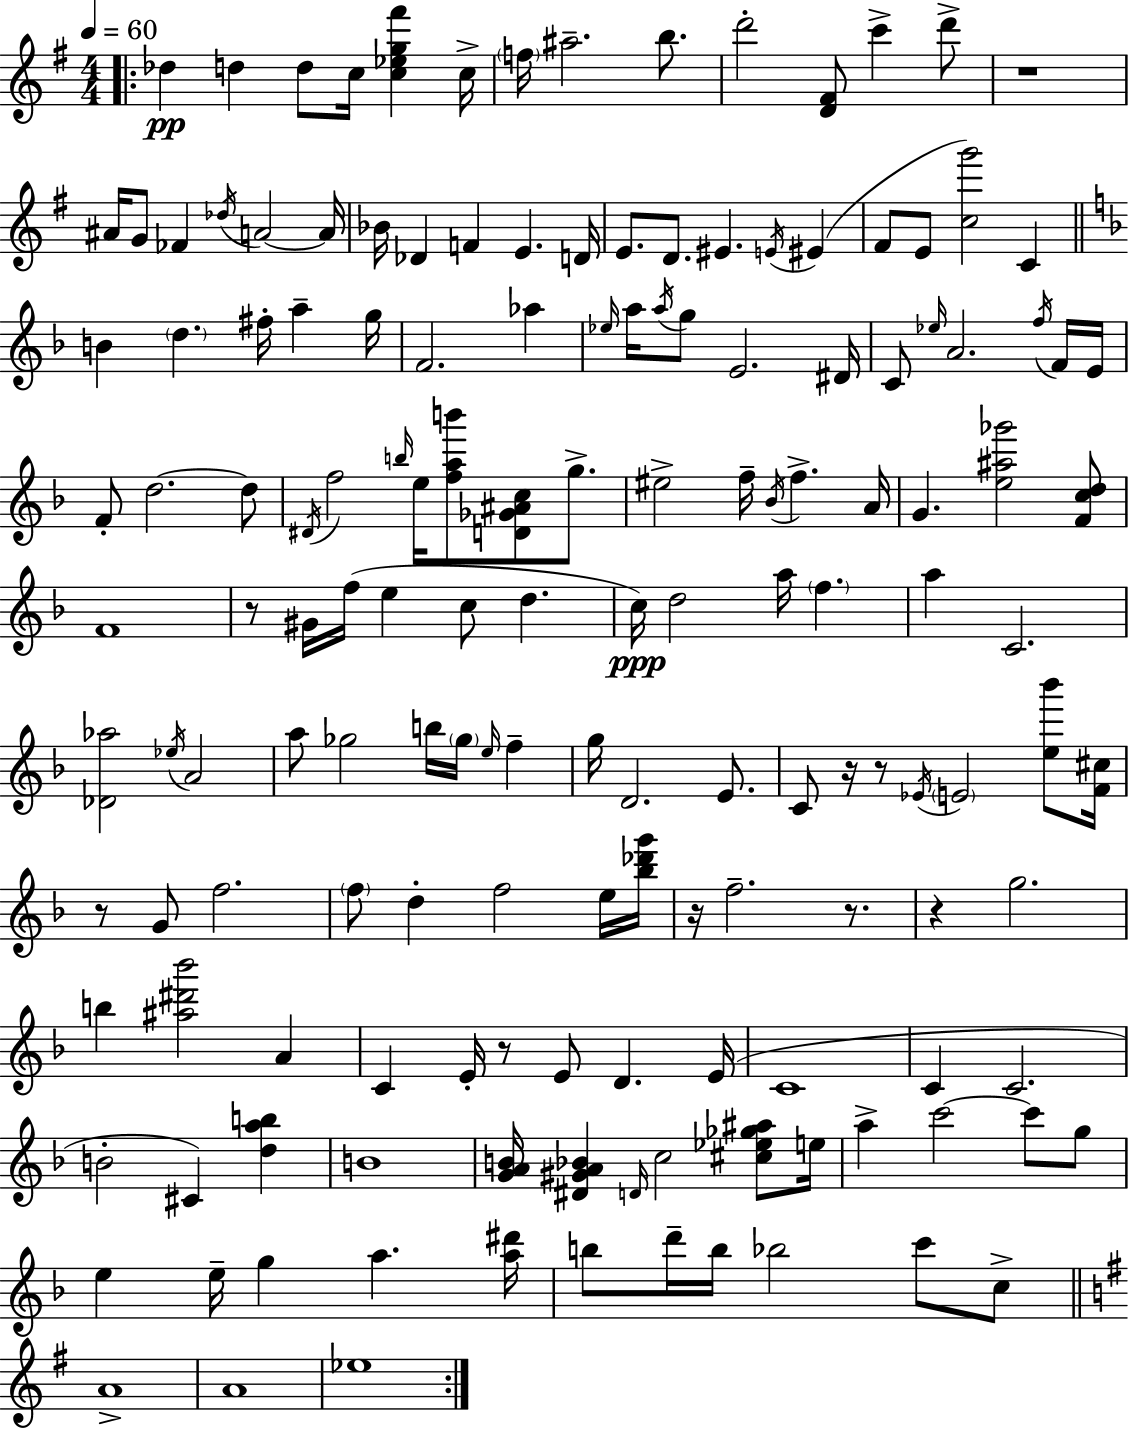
X:1
T:
M:4/4
L:1/8
Q:1/4=60
K:G
|: !pp!_d2 =d2 =d c/2 [c_egf']2 !accent!c/2 | =f/2 !tenuto!^a6 b3/2 | .d'4 [DF] !accent!c'2 !accent!d' | z8 |
^A/2 G _F2 {/_d/2} =A4- =A/2 | _B/2 _D2 =F2 E3 =D/2 | E3/2 D3/2 ^E3 {/=E/2} (^E2 | F E [cg']4) C2 ||
K:Dm
=B2 d3 .^f/2 !tenuto!a2 g/2 | F6 _a2 | {_e/2} a/2 {/a/2} g =E6 ^D/2 | C {_e/2} A6 {/f/2} F/2 =E/2 |
.F d6- d | {/^D/2} f4 {=b/2} e/2 [fa=b'] [=D_G^Ac] !accent!=g3/2 | !accent!^e4 !tenuto!f/2 {/B/2} !accent!f3 A/2 | G3 [e^a_g']4 [Fcd] |
F8 | z ^G/2 (f/2 e2 c d3 | !ppp!c/2) d4 a/2 f3 | a2 C6 |
[_D_a]4 {/_e/2} =A4 | a _g4 =b/2 _g/2 {e/2} !tenuto!f2 | g/2 D6 E3/2 | C z/2 z {/_E/2} =E4 [=eb'] [F^c]/2 |
z G f6 | f .d2 f4 e/2 [b_d'g']/2 | z/2 !tenuto!f6 z3/2 | z2 g6 |
=b2 [^a^d'_b']4 =A2 | C2 .E/2 z E D3 (E/2 | C8 | C2 C6 |
.=B4 ^C2) [da=b]2 | =B8 | [GA=B]/2 [^D^GA_B]2 {=D/2} c4 [^c_e_g^a] =e/2 | !accent!a2 c'4- c' g |
e2 !tenuto!e/2 g2 a3 [a^d']/2 | =b !tenuto!d'/2 =b/2 _b4 c' !accent!c ||
K:Em
!accent!A8 | A8 | _e8 :|